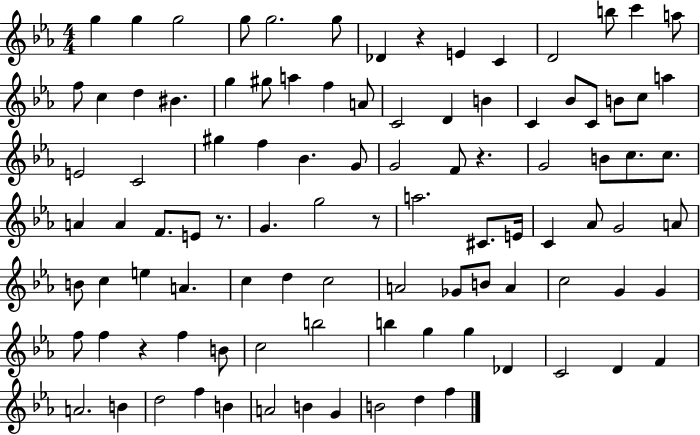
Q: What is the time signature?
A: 4/4